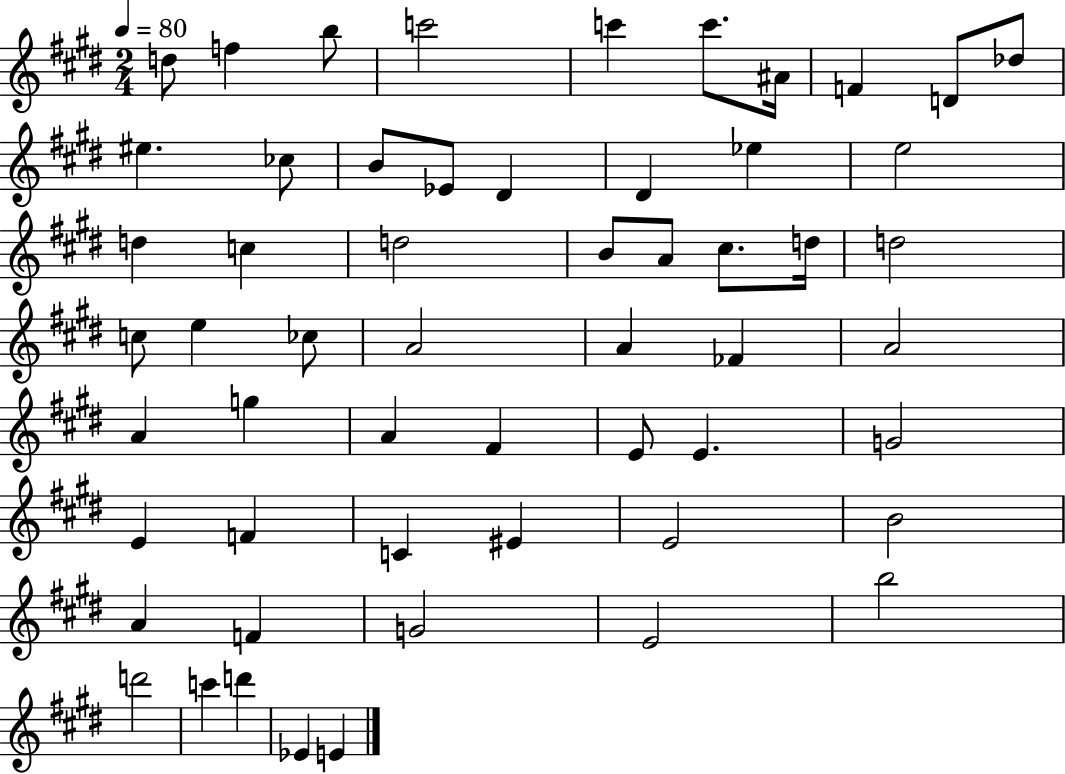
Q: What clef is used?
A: treble